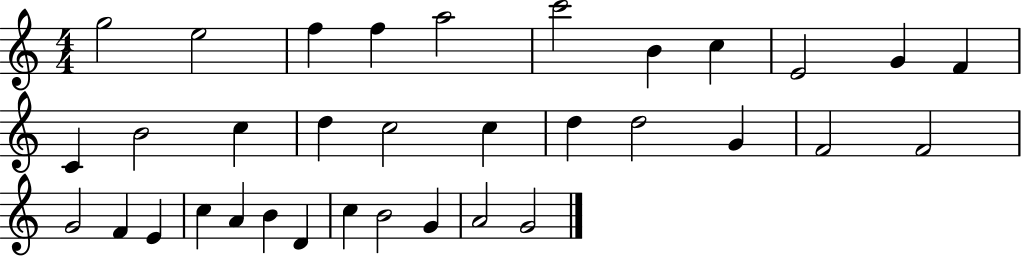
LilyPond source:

{
  \clef treble
  \numericTimeSignature
  \time 4/4
  \key c \major
  g''2 e''2 | f''4 f''4 a''2 | c'''2 b'4 c''4 | e'2 g'4 f'4 | \break c'4 b'2 c''4 | d''4 c''2 c''4 | d''4 d''2 g'4 | f'2 f'2 | \break g'2 f'4 e'4 | c''4 a'4 b'4 d'4 | c''4 b'2 g'4 | a'2 g'2 | \break \bar "|."
}